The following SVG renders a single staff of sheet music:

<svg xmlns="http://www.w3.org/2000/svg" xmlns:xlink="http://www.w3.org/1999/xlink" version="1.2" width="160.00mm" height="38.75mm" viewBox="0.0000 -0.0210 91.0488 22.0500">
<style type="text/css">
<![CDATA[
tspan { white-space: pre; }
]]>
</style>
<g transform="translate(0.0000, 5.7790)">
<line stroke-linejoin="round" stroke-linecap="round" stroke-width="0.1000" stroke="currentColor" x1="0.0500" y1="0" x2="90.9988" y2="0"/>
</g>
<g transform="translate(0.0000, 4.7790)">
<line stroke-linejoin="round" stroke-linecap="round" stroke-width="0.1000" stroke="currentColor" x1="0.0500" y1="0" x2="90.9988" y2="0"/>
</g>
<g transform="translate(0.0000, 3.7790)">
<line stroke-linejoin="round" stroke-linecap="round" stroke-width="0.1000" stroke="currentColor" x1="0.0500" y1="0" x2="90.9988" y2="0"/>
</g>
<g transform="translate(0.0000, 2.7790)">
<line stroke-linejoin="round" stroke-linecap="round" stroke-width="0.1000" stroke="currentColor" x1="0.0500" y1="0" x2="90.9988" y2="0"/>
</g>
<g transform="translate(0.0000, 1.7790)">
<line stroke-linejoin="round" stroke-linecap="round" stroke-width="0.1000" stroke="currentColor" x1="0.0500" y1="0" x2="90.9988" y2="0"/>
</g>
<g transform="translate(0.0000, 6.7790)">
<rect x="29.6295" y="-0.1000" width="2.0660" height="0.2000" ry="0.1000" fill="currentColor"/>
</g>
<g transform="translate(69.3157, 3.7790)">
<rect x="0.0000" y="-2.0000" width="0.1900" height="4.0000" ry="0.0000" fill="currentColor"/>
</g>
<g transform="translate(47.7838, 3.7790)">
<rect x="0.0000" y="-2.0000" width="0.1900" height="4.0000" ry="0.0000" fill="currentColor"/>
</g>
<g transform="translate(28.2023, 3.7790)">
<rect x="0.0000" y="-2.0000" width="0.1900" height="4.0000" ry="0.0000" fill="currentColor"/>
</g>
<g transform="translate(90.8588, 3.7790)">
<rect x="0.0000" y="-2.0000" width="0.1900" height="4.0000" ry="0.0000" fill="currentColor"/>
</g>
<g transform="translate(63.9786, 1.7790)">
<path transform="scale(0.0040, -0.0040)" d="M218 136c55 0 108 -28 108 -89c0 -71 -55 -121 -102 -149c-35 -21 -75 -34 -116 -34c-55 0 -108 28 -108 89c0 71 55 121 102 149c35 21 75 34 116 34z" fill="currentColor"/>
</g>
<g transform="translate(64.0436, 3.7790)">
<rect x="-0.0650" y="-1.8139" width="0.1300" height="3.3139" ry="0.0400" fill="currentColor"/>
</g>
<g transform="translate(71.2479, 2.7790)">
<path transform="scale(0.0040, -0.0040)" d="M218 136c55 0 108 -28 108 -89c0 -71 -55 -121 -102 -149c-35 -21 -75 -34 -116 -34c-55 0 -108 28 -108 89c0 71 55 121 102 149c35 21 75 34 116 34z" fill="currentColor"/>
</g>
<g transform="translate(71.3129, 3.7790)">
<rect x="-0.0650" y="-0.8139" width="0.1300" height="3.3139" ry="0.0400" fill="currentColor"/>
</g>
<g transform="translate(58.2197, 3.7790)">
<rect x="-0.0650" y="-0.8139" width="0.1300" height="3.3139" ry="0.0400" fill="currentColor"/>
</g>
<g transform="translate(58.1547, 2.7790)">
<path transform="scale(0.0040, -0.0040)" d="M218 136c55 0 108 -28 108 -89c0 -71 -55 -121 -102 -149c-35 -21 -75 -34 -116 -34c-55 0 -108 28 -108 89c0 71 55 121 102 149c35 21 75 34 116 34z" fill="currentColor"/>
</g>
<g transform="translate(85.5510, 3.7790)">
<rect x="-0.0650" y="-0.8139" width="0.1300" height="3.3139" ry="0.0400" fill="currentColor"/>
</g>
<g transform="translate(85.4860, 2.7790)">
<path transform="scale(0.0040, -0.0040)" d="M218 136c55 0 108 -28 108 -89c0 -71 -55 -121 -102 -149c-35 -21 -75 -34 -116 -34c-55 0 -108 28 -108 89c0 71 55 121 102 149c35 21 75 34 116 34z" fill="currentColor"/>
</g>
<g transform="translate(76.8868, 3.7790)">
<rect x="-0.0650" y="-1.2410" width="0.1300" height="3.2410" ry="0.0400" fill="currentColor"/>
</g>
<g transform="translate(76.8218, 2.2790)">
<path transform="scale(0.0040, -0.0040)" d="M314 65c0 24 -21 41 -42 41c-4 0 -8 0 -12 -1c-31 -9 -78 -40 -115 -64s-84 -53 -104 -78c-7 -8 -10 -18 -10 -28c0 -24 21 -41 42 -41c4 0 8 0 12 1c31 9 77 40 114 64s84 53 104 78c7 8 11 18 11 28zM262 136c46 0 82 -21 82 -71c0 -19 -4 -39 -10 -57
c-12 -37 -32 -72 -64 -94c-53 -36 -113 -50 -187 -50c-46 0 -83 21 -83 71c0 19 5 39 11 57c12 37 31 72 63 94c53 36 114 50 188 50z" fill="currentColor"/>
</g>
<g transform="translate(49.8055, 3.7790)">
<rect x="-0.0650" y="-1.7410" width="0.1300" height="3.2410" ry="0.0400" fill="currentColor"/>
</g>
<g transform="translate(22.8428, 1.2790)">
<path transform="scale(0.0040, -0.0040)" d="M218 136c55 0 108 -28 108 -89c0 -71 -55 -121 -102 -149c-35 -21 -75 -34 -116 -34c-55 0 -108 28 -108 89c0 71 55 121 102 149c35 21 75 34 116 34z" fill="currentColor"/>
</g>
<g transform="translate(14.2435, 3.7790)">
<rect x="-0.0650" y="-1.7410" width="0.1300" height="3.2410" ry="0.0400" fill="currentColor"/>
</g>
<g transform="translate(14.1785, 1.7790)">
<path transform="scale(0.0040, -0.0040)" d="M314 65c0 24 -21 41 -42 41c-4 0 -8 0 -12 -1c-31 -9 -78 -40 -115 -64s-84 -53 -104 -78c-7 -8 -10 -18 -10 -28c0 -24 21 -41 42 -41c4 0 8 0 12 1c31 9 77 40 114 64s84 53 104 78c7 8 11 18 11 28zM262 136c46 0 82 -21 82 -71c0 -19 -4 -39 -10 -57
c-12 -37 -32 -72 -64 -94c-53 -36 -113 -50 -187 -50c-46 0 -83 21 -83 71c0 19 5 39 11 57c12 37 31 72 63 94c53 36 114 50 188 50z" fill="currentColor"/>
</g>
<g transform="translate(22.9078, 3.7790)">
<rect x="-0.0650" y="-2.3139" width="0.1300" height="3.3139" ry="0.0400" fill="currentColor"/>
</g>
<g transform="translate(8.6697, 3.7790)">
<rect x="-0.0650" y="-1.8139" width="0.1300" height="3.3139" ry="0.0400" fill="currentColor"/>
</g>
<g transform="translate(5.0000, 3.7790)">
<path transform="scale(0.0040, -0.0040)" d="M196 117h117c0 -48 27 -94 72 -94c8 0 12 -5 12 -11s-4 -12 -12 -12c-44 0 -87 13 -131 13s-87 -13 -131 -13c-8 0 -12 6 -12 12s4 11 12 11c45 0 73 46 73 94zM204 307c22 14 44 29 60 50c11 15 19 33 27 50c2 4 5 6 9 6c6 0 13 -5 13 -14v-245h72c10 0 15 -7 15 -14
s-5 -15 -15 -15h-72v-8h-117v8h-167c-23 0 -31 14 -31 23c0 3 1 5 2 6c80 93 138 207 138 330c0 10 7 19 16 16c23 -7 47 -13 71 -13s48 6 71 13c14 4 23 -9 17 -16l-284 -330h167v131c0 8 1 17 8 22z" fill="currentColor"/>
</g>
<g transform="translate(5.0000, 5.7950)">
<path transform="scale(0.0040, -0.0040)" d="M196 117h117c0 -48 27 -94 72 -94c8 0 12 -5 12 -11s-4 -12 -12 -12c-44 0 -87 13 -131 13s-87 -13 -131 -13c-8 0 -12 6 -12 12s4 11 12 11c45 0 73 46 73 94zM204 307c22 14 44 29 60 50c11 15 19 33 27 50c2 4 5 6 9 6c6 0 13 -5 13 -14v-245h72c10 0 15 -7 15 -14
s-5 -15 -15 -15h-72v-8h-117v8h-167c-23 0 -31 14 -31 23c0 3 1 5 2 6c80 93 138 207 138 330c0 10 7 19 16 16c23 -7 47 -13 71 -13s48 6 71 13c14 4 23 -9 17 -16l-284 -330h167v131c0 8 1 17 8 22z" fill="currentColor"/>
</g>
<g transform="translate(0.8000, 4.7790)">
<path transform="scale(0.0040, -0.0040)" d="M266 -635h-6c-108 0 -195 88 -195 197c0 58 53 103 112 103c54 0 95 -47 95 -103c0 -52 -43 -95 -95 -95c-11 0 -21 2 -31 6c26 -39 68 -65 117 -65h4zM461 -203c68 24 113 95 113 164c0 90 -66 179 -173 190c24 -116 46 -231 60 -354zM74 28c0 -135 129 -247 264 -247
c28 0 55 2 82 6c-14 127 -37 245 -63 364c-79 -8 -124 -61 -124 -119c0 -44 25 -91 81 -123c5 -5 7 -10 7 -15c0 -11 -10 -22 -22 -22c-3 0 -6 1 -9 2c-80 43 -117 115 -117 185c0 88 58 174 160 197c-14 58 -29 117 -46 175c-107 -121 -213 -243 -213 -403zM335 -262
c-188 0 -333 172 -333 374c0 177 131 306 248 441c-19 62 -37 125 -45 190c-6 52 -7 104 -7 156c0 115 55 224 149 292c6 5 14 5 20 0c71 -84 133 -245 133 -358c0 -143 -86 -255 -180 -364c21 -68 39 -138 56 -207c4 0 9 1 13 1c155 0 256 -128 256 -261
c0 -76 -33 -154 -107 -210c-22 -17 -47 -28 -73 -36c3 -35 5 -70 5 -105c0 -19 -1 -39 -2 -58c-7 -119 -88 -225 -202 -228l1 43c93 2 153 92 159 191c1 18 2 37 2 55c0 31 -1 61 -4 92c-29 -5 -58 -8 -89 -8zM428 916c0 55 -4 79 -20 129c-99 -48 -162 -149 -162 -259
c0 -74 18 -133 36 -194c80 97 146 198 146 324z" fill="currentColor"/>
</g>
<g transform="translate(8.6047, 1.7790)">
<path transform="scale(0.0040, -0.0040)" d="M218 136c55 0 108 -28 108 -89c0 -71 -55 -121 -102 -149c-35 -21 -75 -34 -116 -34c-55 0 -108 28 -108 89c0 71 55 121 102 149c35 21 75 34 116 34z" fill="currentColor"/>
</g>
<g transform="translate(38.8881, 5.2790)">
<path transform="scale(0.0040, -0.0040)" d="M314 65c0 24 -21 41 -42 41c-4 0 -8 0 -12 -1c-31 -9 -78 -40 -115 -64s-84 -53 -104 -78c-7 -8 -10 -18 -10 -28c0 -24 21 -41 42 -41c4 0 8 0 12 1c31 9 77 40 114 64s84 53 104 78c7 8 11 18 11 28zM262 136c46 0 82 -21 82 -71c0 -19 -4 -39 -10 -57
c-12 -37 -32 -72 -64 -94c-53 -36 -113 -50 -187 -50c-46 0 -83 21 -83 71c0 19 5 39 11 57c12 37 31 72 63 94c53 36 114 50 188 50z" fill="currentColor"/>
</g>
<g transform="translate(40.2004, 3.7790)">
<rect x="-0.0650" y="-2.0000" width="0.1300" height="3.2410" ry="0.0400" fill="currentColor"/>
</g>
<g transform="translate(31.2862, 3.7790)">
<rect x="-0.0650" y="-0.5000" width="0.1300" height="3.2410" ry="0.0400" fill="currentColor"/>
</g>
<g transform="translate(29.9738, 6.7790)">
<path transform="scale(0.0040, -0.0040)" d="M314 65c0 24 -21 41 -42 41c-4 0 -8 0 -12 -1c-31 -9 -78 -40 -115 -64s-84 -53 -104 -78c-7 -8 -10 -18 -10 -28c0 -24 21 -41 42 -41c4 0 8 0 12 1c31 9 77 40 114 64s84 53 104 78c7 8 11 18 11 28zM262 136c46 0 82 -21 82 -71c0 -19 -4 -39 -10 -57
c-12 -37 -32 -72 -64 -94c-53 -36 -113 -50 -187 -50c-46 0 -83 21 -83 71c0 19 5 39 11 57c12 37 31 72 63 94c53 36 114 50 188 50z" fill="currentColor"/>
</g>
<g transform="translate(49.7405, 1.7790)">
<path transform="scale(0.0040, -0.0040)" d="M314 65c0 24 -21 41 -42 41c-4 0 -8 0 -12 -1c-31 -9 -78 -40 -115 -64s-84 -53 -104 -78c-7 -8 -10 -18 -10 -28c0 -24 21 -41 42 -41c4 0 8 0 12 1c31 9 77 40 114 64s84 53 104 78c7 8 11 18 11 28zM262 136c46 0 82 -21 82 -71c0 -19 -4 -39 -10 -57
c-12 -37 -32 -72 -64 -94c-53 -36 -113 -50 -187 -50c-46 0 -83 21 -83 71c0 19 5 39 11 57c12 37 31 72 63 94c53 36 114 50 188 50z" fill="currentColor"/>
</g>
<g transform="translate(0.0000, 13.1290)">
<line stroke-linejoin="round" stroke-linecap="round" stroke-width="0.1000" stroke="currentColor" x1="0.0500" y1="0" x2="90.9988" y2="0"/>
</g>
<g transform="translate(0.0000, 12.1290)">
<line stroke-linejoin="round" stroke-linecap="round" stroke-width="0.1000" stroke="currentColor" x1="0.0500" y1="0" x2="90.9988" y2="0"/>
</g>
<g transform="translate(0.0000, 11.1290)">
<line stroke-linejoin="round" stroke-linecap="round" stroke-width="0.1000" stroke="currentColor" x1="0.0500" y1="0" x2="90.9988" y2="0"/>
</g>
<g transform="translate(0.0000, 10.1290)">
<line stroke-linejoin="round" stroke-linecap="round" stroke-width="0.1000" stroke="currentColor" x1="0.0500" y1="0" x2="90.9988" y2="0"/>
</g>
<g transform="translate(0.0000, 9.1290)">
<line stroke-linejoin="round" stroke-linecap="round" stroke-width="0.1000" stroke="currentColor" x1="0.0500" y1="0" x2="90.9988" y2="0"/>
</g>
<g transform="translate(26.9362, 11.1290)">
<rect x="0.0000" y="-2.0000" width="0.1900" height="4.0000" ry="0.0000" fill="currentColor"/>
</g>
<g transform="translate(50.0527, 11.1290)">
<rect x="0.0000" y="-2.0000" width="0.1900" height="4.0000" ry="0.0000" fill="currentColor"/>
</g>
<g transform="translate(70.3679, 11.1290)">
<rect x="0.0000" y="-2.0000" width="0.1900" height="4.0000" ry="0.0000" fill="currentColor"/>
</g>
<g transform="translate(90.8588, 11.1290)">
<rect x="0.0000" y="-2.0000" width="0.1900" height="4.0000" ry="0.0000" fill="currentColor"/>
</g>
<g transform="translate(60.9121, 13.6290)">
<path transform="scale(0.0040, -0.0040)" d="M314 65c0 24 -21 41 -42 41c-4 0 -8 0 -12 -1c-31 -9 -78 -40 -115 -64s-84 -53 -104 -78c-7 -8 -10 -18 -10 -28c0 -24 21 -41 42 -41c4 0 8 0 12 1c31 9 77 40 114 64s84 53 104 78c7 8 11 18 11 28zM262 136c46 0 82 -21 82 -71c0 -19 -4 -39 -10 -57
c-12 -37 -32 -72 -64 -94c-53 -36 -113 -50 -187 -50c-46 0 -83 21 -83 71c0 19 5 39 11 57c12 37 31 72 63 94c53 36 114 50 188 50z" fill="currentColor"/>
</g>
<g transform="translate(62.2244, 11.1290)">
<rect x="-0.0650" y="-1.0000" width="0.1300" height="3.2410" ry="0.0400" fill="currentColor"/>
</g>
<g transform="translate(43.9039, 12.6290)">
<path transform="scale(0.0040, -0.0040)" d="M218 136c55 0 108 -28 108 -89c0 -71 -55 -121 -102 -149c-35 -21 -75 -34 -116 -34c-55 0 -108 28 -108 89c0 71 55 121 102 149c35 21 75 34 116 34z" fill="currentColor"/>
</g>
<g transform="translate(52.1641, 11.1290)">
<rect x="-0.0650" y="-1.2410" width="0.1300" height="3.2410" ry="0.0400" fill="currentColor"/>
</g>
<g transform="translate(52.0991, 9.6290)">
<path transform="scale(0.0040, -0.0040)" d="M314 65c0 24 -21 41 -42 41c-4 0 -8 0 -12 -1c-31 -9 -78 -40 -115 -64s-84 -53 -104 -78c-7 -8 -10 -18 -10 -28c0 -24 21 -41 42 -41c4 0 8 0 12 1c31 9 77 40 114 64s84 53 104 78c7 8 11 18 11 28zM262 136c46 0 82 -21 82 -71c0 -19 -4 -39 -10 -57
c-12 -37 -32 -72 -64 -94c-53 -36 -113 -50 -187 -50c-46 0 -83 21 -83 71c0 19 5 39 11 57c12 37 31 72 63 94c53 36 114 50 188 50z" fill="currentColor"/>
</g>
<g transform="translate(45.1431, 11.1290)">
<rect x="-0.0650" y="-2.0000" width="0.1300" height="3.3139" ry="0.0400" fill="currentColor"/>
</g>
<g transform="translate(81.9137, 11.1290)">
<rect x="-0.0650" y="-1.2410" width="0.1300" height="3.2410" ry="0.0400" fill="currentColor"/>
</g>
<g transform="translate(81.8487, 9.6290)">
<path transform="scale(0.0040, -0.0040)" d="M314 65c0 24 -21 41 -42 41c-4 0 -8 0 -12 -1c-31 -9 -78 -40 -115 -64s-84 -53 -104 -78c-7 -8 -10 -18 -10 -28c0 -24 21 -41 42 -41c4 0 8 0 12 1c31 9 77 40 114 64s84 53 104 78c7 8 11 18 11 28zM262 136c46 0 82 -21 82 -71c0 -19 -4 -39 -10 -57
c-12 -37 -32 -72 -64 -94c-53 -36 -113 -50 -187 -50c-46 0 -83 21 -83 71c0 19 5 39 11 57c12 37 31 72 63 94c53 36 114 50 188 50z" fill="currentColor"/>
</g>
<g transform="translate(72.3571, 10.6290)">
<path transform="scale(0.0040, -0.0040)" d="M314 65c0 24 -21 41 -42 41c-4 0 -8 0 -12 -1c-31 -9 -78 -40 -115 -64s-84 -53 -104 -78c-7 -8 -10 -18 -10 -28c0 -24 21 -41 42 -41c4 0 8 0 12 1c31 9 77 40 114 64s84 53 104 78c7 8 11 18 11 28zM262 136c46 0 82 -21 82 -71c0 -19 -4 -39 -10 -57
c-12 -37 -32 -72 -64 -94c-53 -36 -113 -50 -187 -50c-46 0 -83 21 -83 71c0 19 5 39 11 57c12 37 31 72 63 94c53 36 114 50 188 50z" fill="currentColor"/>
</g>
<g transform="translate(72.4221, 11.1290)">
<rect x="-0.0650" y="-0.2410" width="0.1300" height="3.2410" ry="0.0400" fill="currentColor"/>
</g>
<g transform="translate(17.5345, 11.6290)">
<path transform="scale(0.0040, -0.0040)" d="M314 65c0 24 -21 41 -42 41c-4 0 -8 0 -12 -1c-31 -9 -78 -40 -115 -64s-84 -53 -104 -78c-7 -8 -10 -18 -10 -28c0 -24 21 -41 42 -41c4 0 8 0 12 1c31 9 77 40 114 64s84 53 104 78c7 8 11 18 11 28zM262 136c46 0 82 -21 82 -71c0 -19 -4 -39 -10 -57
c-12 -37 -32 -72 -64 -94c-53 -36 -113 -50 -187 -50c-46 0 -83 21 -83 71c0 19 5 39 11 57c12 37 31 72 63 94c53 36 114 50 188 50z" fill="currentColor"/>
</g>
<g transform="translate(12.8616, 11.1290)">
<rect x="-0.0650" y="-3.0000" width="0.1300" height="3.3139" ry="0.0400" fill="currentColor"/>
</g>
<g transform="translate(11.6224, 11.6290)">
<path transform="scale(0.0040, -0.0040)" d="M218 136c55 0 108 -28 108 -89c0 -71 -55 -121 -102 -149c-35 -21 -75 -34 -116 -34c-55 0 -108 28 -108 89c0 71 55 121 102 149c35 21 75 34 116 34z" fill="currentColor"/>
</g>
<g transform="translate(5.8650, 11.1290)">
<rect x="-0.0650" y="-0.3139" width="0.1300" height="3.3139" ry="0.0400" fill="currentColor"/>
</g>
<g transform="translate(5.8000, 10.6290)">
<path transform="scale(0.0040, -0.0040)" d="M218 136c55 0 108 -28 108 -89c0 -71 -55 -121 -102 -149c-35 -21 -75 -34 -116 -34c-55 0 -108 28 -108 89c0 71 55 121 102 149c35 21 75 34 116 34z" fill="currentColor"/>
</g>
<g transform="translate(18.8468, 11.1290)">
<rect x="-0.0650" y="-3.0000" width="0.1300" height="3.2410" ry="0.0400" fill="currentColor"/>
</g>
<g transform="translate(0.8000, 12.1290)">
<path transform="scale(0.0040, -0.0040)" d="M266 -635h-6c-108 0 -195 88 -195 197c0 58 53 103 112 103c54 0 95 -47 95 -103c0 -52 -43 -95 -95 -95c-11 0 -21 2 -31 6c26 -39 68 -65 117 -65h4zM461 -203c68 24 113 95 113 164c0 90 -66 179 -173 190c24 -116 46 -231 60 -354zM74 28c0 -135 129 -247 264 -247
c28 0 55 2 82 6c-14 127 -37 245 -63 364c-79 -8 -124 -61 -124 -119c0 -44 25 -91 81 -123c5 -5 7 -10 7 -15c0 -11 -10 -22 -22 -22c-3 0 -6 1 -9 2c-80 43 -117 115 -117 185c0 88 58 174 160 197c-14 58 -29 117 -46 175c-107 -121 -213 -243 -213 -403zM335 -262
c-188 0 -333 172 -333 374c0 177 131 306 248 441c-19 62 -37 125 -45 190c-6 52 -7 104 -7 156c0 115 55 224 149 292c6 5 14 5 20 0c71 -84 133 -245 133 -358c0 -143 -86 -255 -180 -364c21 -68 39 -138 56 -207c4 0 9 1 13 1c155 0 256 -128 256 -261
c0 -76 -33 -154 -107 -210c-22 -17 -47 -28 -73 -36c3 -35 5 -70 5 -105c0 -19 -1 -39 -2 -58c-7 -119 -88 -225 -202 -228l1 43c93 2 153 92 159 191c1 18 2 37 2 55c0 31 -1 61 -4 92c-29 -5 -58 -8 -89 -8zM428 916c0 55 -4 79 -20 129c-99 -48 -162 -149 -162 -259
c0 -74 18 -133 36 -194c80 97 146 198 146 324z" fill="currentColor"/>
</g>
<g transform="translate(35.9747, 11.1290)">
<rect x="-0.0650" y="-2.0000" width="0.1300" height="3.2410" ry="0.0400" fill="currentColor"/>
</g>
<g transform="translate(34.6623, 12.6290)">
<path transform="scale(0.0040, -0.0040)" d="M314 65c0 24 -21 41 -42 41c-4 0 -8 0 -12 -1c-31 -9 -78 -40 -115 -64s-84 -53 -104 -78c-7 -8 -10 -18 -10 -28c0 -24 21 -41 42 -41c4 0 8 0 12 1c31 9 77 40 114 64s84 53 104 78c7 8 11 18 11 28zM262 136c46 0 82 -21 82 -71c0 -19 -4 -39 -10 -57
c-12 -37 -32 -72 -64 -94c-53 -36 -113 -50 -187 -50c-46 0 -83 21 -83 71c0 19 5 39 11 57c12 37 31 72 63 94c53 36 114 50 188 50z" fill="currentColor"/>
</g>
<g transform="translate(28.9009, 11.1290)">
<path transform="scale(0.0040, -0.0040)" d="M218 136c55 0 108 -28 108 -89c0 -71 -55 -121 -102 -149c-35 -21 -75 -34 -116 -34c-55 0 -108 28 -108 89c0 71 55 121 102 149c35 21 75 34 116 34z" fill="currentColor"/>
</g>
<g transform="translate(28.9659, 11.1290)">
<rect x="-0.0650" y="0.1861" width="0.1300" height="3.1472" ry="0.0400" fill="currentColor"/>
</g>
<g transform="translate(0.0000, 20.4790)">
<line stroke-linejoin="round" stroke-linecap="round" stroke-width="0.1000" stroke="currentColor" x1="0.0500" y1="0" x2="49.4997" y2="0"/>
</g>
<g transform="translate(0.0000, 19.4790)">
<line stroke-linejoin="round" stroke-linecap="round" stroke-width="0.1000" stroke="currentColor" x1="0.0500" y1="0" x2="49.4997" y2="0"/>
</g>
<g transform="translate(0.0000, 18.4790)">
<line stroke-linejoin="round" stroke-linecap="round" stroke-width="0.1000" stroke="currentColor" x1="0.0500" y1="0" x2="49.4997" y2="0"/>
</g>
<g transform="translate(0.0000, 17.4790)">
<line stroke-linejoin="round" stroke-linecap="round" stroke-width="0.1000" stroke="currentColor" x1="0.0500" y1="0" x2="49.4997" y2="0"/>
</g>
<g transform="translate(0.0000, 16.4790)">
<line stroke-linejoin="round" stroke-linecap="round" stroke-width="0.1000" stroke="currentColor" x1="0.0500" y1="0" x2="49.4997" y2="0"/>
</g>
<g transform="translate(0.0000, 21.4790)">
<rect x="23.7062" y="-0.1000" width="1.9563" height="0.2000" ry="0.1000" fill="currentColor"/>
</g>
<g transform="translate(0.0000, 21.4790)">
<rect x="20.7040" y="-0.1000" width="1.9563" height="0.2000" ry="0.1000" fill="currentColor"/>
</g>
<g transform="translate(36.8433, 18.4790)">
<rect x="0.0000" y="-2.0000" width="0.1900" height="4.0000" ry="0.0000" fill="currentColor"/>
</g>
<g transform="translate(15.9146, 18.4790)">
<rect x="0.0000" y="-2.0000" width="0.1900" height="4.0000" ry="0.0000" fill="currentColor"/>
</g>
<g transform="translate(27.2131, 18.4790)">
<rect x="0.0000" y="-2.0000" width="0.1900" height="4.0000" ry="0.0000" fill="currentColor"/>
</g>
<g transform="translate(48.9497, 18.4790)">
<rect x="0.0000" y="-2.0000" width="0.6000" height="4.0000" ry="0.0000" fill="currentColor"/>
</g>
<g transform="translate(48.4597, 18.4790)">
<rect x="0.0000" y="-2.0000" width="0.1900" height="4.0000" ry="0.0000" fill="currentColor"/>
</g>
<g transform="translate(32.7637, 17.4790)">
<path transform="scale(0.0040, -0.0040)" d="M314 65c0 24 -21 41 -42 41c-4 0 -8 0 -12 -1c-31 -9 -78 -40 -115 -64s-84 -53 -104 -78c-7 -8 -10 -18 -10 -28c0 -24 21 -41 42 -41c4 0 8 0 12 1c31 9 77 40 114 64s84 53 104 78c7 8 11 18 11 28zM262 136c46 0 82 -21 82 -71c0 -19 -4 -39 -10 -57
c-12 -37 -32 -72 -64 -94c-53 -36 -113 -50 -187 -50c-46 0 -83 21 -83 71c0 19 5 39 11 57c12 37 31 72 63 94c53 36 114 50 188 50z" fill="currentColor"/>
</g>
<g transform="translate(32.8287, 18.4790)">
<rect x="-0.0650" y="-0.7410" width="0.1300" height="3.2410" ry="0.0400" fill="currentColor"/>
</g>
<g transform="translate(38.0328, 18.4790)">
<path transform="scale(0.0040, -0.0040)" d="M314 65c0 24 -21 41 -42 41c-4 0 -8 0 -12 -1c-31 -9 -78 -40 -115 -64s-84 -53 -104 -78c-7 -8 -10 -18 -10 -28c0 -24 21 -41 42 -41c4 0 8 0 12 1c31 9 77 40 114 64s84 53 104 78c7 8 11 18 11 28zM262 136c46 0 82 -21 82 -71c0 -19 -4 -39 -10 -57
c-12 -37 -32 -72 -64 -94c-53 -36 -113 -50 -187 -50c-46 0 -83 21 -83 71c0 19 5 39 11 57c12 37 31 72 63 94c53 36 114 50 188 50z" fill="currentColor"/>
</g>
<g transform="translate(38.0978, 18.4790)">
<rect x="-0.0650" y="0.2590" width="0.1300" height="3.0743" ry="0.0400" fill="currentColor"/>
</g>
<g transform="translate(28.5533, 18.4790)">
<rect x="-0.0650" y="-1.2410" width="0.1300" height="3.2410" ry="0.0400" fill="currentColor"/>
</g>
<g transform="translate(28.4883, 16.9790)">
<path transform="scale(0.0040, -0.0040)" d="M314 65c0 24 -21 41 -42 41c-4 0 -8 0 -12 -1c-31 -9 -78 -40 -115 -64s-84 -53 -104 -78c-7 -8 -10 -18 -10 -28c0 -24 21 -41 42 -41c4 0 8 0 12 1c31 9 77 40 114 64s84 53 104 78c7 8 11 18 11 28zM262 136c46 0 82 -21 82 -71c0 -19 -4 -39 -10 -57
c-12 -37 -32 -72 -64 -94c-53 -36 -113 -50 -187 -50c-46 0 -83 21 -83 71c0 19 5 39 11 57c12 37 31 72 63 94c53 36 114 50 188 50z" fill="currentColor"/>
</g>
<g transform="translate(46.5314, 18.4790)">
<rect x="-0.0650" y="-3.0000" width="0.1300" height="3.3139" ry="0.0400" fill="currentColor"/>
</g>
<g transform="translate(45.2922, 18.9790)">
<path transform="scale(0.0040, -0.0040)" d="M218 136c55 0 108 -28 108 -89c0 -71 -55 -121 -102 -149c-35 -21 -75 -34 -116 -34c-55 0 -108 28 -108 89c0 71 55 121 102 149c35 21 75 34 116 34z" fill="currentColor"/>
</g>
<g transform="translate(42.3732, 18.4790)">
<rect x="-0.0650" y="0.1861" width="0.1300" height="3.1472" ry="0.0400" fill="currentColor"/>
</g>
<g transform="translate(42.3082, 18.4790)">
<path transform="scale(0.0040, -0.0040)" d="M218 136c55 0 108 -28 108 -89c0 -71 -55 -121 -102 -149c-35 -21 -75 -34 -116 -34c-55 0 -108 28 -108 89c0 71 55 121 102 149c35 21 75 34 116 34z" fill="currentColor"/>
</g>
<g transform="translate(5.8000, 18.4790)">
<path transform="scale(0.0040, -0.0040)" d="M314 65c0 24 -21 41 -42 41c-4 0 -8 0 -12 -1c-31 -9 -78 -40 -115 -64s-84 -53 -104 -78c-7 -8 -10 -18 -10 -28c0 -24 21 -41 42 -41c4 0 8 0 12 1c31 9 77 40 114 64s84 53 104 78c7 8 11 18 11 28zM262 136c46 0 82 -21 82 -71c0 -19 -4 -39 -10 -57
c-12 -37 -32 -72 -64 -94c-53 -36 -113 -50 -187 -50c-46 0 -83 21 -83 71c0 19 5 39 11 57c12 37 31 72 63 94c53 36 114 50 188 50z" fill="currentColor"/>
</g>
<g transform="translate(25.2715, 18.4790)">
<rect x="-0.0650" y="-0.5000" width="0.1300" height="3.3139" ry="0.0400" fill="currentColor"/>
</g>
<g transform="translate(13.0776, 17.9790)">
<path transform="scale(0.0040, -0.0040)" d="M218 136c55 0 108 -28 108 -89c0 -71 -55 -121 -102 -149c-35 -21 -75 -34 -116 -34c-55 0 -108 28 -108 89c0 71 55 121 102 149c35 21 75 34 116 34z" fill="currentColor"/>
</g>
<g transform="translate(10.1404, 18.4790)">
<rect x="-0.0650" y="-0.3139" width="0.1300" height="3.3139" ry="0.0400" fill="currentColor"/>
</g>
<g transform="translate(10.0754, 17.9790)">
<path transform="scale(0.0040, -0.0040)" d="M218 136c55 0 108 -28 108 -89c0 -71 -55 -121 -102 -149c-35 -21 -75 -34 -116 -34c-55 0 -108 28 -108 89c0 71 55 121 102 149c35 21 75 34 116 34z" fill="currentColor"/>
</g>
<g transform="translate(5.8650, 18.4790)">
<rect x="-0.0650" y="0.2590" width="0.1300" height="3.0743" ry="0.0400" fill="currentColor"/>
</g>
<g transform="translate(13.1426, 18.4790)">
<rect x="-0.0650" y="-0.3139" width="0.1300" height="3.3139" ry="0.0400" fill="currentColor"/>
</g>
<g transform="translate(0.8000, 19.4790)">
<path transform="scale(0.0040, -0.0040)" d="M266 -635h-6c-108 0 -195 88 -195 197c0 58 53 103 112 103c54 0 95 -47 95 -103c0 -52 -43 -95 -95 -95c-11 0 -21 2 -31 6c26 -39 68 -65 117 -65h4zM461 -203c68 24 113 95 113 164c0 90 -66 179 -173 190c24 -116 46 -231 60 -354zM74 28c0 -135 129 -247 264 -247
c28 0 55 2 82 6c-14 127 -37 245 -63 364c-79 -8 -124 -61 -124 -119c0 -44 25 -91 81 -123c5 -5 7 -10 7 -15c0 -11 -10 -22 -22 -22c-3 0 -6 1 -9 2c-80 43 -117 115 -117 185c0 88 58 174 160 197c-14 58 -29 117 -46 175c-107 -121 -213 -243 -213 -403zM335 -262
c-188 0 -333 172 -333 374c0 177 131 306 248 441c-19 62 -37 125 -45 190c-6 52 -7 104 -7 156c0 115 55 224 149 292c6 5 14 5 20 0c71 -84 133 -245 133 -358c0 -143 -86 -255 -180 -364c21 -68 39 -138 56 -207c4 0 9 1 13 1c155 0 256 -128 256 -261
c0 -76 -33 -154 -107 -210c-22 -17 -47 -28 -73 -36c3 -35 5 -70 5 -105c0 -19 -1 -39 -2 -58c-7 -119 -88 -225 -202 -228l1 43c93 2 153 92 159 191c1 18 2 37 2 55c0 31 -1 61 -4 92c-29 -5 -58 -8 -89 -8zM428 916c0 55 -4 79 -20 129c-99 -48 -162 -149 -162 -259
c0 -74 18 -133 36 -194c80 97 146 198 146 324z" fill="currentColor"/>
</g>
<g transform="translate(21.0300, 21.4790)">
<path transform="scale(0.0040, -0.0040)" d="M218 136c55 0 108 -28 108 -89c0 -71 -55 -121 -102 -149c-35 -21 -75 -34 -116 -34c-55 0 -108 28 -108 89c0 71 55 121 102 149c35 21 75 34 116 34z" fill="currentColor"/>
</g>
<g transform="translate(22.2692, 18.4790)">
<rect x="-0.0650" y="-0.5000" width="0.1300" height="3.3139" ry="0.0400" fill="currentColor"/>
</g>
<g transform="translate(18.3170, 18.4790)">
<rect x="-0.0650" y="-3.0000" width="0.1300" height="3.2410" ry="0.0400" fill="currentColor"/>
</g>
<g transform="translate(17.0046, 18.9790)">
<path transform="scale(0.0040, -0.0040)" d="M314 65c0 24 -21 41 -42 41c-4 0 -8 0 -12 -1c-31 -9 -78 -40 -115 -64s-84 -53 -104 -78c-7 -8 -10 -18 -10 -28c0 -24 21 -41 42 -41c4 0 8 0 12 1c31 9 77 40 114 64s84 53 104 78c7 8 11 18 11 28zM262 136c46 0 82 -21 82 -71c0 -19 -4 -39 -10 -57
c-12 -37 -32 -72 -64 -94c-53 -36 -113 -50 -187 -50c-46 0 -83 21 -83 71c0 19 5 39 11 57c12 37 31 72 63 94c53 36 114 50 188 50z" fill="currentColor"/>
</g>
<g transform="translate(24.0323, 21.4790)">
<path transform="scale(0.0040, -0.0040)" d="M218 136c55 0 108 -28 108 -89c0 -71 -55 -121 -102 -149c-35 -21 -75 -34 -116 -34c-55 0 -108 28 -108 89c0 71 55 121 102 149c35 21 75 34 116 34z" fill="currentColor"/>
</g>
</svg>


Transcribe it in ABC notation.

X:1
T:
M:4/4
L:1/8
K:C
f2 f4 g2 | C4 F4 | f4 d2 f2 | d2 e4 d2 |
c2 A2 A4 | B2 F4 F2 | e4 D4 | c4 e4 |
B4 c2 c2 | A4 C2 C2 | e4 d4 | B4 B2 A2 |]